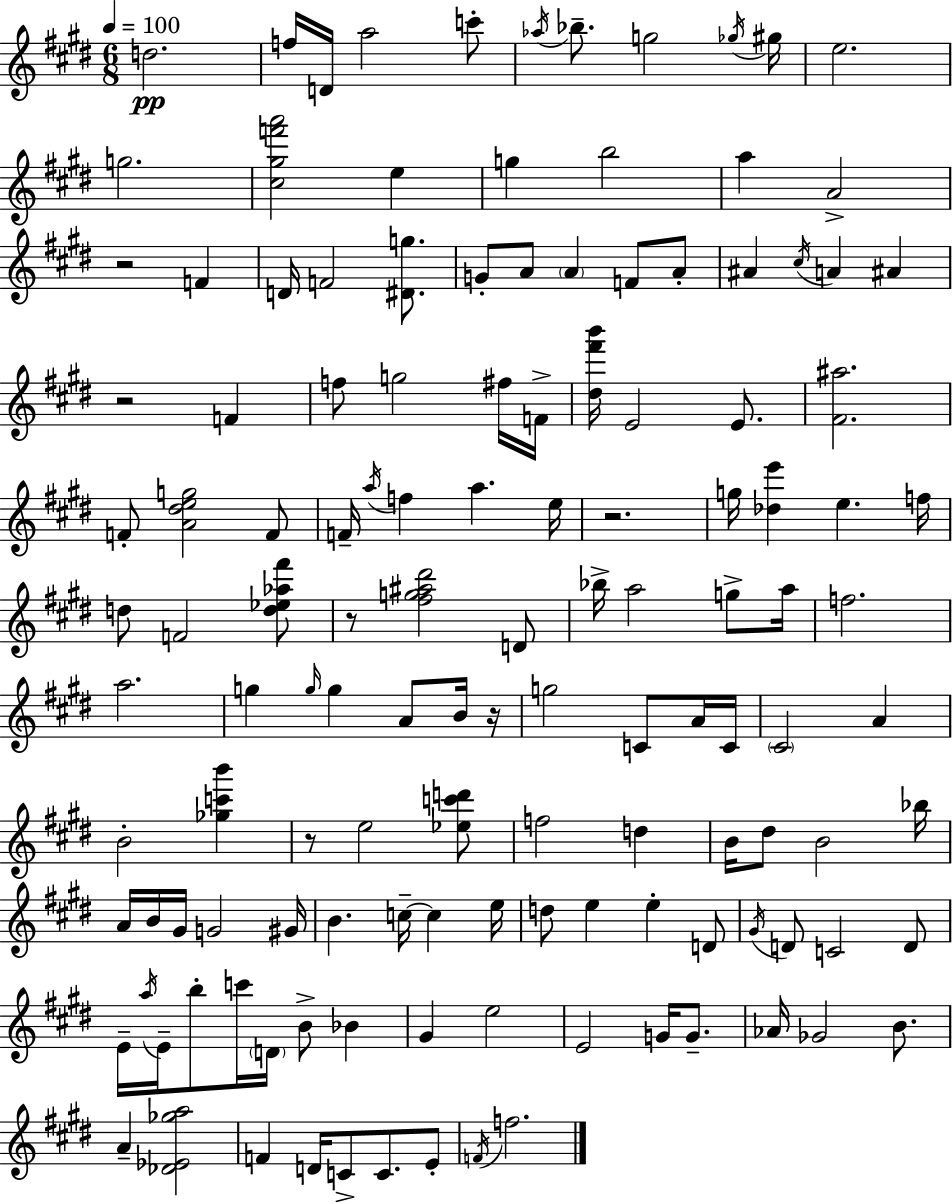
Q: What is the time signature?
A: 6/8